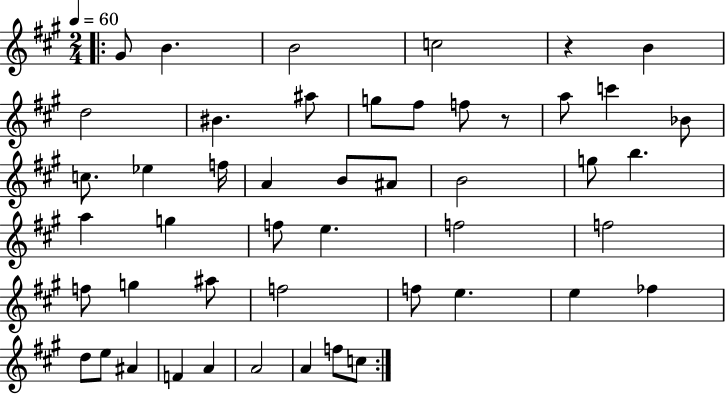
G#4/e B4/q. B4/h C5/h R/q B4/q D5/h B#4/q. A#5/e G5/e F#5/e F5/e R/e A5/e C6/q Bb4/e C5/e. Eb5/q F5/s A4/q B4/e A#4/e B4/h G5/e B5/q. A5/q G5/q F5/e E5/q. F5/h F5/h F5/e G5/q A#5/e F5/h F5/e E5/q. E5/q Fb5/q D5/e E5/e A#4/q F4/q A4/q A4/h A4/q F5/e C5/e